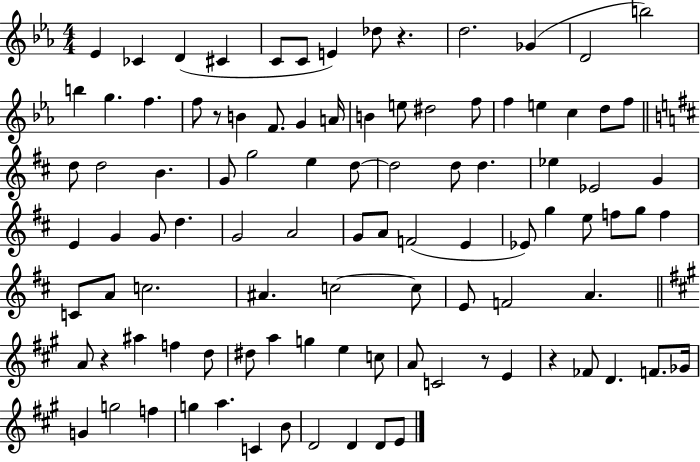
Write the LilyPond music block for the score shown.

{
  \clef treble
  \numericTimeSignature
  \time 4/4
  \key ees \major
  ees'4 ces'4 d'4( cis'4 | c'8 c'8 e'4) des''8 r4. | d''2. ges'4( | d'2 b''2) | \break b''4 g''4. f''4. | f''8 r8 b'4 f'8. g'4 a'16 | b'4 e''8 dis''2 f''8 | f''4 e''4 c''4 d''8 f''8 | \break \bar "||" \break \key d \major d''8 d''2 b'4. | g'8 g''2 e''4 d''8~ | d''2 d''8 d''4. | ees''4 ees'2 g'4 | \break e'4 g'4 g'8 d''4. | g'2 a'2 | g'8 a'8 f'2( e'4 | ees'8) g''4 e''8 f''8 g''8 f''4 | \break c'8 a'8 c''2. | ais'4. c''2~ c''8 | e'8 f'2 a'4. | \bar "||" \break \key a \major a'8 r4 ais''4 f''4 d''8 | dis''8 a''4 g''4 e''4 c''8 | a'8 c'2 r8 e'4 | r4 fes'8 d'4. f'8. ges'16 | \break g'4 g''2 f''4 | g''4 a''4. c'4 b'8 | d'2 d'4 d'8 e'8 | \bar "|."
}